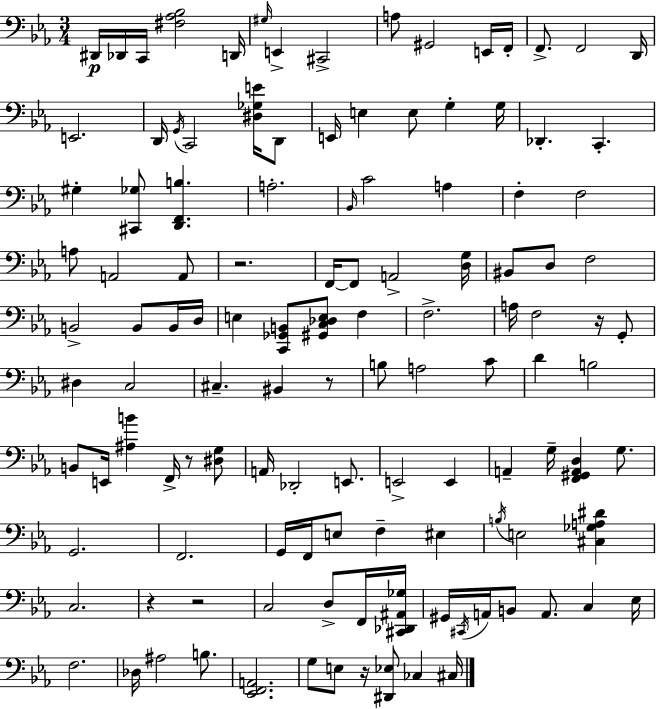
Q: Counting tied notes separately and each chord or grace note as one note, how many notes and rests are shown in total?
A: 121